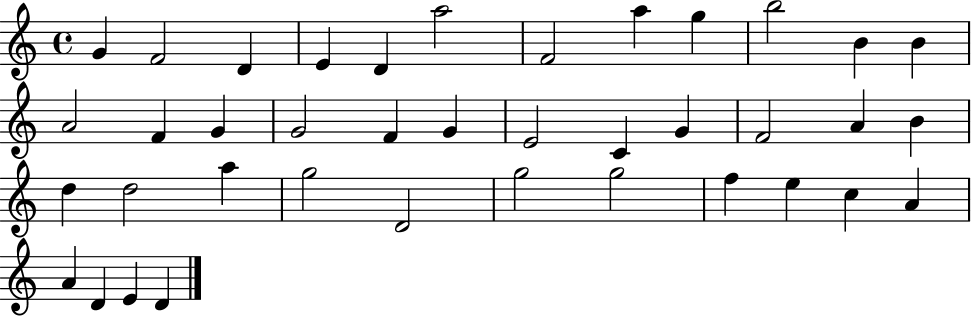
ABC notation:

X:1
T:
M:C
L:1/8
K:C
G2 F4 D2 | E2 D2 a4 | F4 a2 g2 | b4 B2 B2 |
A4 F2 G2 | G4 F2 G2 | E4 C2 G2 | F4 A2 B2 |
d2 d4 a2 | g4 D4 | g4 g4 | f2 e2 c2 A2 |
A2 D2 E2 D2 |]